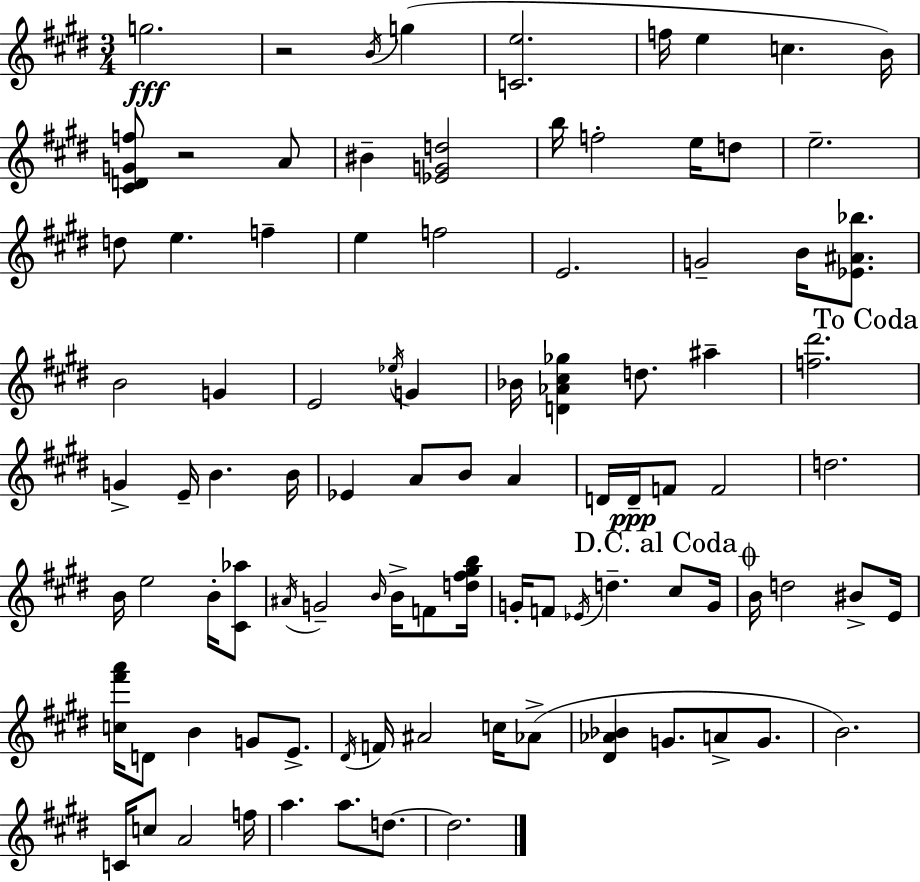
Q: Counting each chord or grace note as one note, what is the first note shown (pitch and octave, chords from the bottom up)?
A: G5